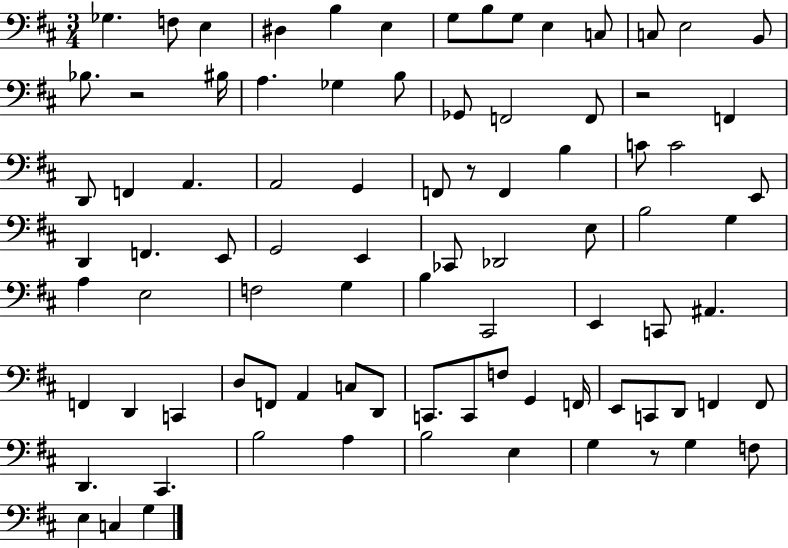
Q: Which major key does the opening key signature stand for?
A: D major